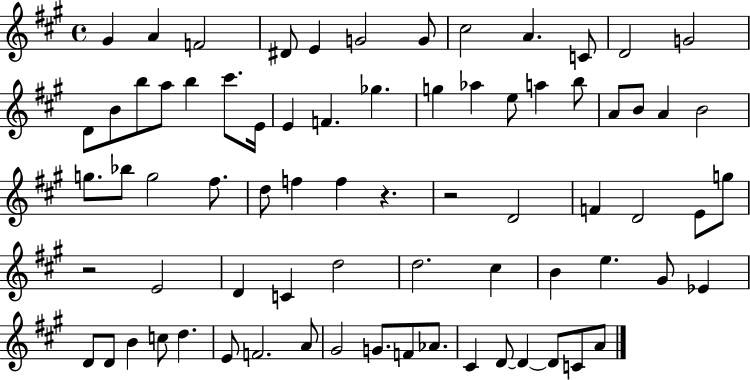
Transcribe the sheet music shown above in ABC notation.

X:1
T:
M:C
L:1/8
K:A
G2 A2 =F4 | ^D E2 =G4 =G | c4 A3 =C | D4 =G4 |
D B b a b2 c'3/2 E/2 | E2 =F3 _g3 | =g2 _a2 e =a2 b | A B A2 B4 |
=g3/2 _b =g4 f3/2 | d =f2 =f2 z3 | z4 D4 | =F2 D4 E =g |
z4 E4 | D2 =C2 d4 | d6 c2 | B2 e3 G _E2 |
D D B2 =c d3 | E =F6 A | G4 =G3/2 =F _A3/2 | C2 D- D2- D =C A |]